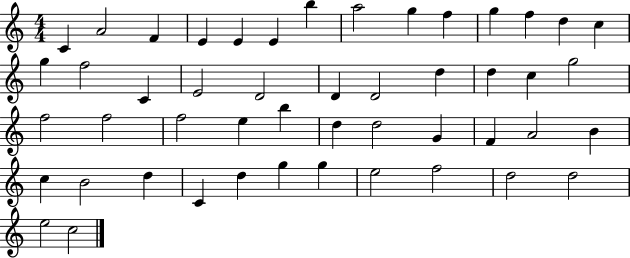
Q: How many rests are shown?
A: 0